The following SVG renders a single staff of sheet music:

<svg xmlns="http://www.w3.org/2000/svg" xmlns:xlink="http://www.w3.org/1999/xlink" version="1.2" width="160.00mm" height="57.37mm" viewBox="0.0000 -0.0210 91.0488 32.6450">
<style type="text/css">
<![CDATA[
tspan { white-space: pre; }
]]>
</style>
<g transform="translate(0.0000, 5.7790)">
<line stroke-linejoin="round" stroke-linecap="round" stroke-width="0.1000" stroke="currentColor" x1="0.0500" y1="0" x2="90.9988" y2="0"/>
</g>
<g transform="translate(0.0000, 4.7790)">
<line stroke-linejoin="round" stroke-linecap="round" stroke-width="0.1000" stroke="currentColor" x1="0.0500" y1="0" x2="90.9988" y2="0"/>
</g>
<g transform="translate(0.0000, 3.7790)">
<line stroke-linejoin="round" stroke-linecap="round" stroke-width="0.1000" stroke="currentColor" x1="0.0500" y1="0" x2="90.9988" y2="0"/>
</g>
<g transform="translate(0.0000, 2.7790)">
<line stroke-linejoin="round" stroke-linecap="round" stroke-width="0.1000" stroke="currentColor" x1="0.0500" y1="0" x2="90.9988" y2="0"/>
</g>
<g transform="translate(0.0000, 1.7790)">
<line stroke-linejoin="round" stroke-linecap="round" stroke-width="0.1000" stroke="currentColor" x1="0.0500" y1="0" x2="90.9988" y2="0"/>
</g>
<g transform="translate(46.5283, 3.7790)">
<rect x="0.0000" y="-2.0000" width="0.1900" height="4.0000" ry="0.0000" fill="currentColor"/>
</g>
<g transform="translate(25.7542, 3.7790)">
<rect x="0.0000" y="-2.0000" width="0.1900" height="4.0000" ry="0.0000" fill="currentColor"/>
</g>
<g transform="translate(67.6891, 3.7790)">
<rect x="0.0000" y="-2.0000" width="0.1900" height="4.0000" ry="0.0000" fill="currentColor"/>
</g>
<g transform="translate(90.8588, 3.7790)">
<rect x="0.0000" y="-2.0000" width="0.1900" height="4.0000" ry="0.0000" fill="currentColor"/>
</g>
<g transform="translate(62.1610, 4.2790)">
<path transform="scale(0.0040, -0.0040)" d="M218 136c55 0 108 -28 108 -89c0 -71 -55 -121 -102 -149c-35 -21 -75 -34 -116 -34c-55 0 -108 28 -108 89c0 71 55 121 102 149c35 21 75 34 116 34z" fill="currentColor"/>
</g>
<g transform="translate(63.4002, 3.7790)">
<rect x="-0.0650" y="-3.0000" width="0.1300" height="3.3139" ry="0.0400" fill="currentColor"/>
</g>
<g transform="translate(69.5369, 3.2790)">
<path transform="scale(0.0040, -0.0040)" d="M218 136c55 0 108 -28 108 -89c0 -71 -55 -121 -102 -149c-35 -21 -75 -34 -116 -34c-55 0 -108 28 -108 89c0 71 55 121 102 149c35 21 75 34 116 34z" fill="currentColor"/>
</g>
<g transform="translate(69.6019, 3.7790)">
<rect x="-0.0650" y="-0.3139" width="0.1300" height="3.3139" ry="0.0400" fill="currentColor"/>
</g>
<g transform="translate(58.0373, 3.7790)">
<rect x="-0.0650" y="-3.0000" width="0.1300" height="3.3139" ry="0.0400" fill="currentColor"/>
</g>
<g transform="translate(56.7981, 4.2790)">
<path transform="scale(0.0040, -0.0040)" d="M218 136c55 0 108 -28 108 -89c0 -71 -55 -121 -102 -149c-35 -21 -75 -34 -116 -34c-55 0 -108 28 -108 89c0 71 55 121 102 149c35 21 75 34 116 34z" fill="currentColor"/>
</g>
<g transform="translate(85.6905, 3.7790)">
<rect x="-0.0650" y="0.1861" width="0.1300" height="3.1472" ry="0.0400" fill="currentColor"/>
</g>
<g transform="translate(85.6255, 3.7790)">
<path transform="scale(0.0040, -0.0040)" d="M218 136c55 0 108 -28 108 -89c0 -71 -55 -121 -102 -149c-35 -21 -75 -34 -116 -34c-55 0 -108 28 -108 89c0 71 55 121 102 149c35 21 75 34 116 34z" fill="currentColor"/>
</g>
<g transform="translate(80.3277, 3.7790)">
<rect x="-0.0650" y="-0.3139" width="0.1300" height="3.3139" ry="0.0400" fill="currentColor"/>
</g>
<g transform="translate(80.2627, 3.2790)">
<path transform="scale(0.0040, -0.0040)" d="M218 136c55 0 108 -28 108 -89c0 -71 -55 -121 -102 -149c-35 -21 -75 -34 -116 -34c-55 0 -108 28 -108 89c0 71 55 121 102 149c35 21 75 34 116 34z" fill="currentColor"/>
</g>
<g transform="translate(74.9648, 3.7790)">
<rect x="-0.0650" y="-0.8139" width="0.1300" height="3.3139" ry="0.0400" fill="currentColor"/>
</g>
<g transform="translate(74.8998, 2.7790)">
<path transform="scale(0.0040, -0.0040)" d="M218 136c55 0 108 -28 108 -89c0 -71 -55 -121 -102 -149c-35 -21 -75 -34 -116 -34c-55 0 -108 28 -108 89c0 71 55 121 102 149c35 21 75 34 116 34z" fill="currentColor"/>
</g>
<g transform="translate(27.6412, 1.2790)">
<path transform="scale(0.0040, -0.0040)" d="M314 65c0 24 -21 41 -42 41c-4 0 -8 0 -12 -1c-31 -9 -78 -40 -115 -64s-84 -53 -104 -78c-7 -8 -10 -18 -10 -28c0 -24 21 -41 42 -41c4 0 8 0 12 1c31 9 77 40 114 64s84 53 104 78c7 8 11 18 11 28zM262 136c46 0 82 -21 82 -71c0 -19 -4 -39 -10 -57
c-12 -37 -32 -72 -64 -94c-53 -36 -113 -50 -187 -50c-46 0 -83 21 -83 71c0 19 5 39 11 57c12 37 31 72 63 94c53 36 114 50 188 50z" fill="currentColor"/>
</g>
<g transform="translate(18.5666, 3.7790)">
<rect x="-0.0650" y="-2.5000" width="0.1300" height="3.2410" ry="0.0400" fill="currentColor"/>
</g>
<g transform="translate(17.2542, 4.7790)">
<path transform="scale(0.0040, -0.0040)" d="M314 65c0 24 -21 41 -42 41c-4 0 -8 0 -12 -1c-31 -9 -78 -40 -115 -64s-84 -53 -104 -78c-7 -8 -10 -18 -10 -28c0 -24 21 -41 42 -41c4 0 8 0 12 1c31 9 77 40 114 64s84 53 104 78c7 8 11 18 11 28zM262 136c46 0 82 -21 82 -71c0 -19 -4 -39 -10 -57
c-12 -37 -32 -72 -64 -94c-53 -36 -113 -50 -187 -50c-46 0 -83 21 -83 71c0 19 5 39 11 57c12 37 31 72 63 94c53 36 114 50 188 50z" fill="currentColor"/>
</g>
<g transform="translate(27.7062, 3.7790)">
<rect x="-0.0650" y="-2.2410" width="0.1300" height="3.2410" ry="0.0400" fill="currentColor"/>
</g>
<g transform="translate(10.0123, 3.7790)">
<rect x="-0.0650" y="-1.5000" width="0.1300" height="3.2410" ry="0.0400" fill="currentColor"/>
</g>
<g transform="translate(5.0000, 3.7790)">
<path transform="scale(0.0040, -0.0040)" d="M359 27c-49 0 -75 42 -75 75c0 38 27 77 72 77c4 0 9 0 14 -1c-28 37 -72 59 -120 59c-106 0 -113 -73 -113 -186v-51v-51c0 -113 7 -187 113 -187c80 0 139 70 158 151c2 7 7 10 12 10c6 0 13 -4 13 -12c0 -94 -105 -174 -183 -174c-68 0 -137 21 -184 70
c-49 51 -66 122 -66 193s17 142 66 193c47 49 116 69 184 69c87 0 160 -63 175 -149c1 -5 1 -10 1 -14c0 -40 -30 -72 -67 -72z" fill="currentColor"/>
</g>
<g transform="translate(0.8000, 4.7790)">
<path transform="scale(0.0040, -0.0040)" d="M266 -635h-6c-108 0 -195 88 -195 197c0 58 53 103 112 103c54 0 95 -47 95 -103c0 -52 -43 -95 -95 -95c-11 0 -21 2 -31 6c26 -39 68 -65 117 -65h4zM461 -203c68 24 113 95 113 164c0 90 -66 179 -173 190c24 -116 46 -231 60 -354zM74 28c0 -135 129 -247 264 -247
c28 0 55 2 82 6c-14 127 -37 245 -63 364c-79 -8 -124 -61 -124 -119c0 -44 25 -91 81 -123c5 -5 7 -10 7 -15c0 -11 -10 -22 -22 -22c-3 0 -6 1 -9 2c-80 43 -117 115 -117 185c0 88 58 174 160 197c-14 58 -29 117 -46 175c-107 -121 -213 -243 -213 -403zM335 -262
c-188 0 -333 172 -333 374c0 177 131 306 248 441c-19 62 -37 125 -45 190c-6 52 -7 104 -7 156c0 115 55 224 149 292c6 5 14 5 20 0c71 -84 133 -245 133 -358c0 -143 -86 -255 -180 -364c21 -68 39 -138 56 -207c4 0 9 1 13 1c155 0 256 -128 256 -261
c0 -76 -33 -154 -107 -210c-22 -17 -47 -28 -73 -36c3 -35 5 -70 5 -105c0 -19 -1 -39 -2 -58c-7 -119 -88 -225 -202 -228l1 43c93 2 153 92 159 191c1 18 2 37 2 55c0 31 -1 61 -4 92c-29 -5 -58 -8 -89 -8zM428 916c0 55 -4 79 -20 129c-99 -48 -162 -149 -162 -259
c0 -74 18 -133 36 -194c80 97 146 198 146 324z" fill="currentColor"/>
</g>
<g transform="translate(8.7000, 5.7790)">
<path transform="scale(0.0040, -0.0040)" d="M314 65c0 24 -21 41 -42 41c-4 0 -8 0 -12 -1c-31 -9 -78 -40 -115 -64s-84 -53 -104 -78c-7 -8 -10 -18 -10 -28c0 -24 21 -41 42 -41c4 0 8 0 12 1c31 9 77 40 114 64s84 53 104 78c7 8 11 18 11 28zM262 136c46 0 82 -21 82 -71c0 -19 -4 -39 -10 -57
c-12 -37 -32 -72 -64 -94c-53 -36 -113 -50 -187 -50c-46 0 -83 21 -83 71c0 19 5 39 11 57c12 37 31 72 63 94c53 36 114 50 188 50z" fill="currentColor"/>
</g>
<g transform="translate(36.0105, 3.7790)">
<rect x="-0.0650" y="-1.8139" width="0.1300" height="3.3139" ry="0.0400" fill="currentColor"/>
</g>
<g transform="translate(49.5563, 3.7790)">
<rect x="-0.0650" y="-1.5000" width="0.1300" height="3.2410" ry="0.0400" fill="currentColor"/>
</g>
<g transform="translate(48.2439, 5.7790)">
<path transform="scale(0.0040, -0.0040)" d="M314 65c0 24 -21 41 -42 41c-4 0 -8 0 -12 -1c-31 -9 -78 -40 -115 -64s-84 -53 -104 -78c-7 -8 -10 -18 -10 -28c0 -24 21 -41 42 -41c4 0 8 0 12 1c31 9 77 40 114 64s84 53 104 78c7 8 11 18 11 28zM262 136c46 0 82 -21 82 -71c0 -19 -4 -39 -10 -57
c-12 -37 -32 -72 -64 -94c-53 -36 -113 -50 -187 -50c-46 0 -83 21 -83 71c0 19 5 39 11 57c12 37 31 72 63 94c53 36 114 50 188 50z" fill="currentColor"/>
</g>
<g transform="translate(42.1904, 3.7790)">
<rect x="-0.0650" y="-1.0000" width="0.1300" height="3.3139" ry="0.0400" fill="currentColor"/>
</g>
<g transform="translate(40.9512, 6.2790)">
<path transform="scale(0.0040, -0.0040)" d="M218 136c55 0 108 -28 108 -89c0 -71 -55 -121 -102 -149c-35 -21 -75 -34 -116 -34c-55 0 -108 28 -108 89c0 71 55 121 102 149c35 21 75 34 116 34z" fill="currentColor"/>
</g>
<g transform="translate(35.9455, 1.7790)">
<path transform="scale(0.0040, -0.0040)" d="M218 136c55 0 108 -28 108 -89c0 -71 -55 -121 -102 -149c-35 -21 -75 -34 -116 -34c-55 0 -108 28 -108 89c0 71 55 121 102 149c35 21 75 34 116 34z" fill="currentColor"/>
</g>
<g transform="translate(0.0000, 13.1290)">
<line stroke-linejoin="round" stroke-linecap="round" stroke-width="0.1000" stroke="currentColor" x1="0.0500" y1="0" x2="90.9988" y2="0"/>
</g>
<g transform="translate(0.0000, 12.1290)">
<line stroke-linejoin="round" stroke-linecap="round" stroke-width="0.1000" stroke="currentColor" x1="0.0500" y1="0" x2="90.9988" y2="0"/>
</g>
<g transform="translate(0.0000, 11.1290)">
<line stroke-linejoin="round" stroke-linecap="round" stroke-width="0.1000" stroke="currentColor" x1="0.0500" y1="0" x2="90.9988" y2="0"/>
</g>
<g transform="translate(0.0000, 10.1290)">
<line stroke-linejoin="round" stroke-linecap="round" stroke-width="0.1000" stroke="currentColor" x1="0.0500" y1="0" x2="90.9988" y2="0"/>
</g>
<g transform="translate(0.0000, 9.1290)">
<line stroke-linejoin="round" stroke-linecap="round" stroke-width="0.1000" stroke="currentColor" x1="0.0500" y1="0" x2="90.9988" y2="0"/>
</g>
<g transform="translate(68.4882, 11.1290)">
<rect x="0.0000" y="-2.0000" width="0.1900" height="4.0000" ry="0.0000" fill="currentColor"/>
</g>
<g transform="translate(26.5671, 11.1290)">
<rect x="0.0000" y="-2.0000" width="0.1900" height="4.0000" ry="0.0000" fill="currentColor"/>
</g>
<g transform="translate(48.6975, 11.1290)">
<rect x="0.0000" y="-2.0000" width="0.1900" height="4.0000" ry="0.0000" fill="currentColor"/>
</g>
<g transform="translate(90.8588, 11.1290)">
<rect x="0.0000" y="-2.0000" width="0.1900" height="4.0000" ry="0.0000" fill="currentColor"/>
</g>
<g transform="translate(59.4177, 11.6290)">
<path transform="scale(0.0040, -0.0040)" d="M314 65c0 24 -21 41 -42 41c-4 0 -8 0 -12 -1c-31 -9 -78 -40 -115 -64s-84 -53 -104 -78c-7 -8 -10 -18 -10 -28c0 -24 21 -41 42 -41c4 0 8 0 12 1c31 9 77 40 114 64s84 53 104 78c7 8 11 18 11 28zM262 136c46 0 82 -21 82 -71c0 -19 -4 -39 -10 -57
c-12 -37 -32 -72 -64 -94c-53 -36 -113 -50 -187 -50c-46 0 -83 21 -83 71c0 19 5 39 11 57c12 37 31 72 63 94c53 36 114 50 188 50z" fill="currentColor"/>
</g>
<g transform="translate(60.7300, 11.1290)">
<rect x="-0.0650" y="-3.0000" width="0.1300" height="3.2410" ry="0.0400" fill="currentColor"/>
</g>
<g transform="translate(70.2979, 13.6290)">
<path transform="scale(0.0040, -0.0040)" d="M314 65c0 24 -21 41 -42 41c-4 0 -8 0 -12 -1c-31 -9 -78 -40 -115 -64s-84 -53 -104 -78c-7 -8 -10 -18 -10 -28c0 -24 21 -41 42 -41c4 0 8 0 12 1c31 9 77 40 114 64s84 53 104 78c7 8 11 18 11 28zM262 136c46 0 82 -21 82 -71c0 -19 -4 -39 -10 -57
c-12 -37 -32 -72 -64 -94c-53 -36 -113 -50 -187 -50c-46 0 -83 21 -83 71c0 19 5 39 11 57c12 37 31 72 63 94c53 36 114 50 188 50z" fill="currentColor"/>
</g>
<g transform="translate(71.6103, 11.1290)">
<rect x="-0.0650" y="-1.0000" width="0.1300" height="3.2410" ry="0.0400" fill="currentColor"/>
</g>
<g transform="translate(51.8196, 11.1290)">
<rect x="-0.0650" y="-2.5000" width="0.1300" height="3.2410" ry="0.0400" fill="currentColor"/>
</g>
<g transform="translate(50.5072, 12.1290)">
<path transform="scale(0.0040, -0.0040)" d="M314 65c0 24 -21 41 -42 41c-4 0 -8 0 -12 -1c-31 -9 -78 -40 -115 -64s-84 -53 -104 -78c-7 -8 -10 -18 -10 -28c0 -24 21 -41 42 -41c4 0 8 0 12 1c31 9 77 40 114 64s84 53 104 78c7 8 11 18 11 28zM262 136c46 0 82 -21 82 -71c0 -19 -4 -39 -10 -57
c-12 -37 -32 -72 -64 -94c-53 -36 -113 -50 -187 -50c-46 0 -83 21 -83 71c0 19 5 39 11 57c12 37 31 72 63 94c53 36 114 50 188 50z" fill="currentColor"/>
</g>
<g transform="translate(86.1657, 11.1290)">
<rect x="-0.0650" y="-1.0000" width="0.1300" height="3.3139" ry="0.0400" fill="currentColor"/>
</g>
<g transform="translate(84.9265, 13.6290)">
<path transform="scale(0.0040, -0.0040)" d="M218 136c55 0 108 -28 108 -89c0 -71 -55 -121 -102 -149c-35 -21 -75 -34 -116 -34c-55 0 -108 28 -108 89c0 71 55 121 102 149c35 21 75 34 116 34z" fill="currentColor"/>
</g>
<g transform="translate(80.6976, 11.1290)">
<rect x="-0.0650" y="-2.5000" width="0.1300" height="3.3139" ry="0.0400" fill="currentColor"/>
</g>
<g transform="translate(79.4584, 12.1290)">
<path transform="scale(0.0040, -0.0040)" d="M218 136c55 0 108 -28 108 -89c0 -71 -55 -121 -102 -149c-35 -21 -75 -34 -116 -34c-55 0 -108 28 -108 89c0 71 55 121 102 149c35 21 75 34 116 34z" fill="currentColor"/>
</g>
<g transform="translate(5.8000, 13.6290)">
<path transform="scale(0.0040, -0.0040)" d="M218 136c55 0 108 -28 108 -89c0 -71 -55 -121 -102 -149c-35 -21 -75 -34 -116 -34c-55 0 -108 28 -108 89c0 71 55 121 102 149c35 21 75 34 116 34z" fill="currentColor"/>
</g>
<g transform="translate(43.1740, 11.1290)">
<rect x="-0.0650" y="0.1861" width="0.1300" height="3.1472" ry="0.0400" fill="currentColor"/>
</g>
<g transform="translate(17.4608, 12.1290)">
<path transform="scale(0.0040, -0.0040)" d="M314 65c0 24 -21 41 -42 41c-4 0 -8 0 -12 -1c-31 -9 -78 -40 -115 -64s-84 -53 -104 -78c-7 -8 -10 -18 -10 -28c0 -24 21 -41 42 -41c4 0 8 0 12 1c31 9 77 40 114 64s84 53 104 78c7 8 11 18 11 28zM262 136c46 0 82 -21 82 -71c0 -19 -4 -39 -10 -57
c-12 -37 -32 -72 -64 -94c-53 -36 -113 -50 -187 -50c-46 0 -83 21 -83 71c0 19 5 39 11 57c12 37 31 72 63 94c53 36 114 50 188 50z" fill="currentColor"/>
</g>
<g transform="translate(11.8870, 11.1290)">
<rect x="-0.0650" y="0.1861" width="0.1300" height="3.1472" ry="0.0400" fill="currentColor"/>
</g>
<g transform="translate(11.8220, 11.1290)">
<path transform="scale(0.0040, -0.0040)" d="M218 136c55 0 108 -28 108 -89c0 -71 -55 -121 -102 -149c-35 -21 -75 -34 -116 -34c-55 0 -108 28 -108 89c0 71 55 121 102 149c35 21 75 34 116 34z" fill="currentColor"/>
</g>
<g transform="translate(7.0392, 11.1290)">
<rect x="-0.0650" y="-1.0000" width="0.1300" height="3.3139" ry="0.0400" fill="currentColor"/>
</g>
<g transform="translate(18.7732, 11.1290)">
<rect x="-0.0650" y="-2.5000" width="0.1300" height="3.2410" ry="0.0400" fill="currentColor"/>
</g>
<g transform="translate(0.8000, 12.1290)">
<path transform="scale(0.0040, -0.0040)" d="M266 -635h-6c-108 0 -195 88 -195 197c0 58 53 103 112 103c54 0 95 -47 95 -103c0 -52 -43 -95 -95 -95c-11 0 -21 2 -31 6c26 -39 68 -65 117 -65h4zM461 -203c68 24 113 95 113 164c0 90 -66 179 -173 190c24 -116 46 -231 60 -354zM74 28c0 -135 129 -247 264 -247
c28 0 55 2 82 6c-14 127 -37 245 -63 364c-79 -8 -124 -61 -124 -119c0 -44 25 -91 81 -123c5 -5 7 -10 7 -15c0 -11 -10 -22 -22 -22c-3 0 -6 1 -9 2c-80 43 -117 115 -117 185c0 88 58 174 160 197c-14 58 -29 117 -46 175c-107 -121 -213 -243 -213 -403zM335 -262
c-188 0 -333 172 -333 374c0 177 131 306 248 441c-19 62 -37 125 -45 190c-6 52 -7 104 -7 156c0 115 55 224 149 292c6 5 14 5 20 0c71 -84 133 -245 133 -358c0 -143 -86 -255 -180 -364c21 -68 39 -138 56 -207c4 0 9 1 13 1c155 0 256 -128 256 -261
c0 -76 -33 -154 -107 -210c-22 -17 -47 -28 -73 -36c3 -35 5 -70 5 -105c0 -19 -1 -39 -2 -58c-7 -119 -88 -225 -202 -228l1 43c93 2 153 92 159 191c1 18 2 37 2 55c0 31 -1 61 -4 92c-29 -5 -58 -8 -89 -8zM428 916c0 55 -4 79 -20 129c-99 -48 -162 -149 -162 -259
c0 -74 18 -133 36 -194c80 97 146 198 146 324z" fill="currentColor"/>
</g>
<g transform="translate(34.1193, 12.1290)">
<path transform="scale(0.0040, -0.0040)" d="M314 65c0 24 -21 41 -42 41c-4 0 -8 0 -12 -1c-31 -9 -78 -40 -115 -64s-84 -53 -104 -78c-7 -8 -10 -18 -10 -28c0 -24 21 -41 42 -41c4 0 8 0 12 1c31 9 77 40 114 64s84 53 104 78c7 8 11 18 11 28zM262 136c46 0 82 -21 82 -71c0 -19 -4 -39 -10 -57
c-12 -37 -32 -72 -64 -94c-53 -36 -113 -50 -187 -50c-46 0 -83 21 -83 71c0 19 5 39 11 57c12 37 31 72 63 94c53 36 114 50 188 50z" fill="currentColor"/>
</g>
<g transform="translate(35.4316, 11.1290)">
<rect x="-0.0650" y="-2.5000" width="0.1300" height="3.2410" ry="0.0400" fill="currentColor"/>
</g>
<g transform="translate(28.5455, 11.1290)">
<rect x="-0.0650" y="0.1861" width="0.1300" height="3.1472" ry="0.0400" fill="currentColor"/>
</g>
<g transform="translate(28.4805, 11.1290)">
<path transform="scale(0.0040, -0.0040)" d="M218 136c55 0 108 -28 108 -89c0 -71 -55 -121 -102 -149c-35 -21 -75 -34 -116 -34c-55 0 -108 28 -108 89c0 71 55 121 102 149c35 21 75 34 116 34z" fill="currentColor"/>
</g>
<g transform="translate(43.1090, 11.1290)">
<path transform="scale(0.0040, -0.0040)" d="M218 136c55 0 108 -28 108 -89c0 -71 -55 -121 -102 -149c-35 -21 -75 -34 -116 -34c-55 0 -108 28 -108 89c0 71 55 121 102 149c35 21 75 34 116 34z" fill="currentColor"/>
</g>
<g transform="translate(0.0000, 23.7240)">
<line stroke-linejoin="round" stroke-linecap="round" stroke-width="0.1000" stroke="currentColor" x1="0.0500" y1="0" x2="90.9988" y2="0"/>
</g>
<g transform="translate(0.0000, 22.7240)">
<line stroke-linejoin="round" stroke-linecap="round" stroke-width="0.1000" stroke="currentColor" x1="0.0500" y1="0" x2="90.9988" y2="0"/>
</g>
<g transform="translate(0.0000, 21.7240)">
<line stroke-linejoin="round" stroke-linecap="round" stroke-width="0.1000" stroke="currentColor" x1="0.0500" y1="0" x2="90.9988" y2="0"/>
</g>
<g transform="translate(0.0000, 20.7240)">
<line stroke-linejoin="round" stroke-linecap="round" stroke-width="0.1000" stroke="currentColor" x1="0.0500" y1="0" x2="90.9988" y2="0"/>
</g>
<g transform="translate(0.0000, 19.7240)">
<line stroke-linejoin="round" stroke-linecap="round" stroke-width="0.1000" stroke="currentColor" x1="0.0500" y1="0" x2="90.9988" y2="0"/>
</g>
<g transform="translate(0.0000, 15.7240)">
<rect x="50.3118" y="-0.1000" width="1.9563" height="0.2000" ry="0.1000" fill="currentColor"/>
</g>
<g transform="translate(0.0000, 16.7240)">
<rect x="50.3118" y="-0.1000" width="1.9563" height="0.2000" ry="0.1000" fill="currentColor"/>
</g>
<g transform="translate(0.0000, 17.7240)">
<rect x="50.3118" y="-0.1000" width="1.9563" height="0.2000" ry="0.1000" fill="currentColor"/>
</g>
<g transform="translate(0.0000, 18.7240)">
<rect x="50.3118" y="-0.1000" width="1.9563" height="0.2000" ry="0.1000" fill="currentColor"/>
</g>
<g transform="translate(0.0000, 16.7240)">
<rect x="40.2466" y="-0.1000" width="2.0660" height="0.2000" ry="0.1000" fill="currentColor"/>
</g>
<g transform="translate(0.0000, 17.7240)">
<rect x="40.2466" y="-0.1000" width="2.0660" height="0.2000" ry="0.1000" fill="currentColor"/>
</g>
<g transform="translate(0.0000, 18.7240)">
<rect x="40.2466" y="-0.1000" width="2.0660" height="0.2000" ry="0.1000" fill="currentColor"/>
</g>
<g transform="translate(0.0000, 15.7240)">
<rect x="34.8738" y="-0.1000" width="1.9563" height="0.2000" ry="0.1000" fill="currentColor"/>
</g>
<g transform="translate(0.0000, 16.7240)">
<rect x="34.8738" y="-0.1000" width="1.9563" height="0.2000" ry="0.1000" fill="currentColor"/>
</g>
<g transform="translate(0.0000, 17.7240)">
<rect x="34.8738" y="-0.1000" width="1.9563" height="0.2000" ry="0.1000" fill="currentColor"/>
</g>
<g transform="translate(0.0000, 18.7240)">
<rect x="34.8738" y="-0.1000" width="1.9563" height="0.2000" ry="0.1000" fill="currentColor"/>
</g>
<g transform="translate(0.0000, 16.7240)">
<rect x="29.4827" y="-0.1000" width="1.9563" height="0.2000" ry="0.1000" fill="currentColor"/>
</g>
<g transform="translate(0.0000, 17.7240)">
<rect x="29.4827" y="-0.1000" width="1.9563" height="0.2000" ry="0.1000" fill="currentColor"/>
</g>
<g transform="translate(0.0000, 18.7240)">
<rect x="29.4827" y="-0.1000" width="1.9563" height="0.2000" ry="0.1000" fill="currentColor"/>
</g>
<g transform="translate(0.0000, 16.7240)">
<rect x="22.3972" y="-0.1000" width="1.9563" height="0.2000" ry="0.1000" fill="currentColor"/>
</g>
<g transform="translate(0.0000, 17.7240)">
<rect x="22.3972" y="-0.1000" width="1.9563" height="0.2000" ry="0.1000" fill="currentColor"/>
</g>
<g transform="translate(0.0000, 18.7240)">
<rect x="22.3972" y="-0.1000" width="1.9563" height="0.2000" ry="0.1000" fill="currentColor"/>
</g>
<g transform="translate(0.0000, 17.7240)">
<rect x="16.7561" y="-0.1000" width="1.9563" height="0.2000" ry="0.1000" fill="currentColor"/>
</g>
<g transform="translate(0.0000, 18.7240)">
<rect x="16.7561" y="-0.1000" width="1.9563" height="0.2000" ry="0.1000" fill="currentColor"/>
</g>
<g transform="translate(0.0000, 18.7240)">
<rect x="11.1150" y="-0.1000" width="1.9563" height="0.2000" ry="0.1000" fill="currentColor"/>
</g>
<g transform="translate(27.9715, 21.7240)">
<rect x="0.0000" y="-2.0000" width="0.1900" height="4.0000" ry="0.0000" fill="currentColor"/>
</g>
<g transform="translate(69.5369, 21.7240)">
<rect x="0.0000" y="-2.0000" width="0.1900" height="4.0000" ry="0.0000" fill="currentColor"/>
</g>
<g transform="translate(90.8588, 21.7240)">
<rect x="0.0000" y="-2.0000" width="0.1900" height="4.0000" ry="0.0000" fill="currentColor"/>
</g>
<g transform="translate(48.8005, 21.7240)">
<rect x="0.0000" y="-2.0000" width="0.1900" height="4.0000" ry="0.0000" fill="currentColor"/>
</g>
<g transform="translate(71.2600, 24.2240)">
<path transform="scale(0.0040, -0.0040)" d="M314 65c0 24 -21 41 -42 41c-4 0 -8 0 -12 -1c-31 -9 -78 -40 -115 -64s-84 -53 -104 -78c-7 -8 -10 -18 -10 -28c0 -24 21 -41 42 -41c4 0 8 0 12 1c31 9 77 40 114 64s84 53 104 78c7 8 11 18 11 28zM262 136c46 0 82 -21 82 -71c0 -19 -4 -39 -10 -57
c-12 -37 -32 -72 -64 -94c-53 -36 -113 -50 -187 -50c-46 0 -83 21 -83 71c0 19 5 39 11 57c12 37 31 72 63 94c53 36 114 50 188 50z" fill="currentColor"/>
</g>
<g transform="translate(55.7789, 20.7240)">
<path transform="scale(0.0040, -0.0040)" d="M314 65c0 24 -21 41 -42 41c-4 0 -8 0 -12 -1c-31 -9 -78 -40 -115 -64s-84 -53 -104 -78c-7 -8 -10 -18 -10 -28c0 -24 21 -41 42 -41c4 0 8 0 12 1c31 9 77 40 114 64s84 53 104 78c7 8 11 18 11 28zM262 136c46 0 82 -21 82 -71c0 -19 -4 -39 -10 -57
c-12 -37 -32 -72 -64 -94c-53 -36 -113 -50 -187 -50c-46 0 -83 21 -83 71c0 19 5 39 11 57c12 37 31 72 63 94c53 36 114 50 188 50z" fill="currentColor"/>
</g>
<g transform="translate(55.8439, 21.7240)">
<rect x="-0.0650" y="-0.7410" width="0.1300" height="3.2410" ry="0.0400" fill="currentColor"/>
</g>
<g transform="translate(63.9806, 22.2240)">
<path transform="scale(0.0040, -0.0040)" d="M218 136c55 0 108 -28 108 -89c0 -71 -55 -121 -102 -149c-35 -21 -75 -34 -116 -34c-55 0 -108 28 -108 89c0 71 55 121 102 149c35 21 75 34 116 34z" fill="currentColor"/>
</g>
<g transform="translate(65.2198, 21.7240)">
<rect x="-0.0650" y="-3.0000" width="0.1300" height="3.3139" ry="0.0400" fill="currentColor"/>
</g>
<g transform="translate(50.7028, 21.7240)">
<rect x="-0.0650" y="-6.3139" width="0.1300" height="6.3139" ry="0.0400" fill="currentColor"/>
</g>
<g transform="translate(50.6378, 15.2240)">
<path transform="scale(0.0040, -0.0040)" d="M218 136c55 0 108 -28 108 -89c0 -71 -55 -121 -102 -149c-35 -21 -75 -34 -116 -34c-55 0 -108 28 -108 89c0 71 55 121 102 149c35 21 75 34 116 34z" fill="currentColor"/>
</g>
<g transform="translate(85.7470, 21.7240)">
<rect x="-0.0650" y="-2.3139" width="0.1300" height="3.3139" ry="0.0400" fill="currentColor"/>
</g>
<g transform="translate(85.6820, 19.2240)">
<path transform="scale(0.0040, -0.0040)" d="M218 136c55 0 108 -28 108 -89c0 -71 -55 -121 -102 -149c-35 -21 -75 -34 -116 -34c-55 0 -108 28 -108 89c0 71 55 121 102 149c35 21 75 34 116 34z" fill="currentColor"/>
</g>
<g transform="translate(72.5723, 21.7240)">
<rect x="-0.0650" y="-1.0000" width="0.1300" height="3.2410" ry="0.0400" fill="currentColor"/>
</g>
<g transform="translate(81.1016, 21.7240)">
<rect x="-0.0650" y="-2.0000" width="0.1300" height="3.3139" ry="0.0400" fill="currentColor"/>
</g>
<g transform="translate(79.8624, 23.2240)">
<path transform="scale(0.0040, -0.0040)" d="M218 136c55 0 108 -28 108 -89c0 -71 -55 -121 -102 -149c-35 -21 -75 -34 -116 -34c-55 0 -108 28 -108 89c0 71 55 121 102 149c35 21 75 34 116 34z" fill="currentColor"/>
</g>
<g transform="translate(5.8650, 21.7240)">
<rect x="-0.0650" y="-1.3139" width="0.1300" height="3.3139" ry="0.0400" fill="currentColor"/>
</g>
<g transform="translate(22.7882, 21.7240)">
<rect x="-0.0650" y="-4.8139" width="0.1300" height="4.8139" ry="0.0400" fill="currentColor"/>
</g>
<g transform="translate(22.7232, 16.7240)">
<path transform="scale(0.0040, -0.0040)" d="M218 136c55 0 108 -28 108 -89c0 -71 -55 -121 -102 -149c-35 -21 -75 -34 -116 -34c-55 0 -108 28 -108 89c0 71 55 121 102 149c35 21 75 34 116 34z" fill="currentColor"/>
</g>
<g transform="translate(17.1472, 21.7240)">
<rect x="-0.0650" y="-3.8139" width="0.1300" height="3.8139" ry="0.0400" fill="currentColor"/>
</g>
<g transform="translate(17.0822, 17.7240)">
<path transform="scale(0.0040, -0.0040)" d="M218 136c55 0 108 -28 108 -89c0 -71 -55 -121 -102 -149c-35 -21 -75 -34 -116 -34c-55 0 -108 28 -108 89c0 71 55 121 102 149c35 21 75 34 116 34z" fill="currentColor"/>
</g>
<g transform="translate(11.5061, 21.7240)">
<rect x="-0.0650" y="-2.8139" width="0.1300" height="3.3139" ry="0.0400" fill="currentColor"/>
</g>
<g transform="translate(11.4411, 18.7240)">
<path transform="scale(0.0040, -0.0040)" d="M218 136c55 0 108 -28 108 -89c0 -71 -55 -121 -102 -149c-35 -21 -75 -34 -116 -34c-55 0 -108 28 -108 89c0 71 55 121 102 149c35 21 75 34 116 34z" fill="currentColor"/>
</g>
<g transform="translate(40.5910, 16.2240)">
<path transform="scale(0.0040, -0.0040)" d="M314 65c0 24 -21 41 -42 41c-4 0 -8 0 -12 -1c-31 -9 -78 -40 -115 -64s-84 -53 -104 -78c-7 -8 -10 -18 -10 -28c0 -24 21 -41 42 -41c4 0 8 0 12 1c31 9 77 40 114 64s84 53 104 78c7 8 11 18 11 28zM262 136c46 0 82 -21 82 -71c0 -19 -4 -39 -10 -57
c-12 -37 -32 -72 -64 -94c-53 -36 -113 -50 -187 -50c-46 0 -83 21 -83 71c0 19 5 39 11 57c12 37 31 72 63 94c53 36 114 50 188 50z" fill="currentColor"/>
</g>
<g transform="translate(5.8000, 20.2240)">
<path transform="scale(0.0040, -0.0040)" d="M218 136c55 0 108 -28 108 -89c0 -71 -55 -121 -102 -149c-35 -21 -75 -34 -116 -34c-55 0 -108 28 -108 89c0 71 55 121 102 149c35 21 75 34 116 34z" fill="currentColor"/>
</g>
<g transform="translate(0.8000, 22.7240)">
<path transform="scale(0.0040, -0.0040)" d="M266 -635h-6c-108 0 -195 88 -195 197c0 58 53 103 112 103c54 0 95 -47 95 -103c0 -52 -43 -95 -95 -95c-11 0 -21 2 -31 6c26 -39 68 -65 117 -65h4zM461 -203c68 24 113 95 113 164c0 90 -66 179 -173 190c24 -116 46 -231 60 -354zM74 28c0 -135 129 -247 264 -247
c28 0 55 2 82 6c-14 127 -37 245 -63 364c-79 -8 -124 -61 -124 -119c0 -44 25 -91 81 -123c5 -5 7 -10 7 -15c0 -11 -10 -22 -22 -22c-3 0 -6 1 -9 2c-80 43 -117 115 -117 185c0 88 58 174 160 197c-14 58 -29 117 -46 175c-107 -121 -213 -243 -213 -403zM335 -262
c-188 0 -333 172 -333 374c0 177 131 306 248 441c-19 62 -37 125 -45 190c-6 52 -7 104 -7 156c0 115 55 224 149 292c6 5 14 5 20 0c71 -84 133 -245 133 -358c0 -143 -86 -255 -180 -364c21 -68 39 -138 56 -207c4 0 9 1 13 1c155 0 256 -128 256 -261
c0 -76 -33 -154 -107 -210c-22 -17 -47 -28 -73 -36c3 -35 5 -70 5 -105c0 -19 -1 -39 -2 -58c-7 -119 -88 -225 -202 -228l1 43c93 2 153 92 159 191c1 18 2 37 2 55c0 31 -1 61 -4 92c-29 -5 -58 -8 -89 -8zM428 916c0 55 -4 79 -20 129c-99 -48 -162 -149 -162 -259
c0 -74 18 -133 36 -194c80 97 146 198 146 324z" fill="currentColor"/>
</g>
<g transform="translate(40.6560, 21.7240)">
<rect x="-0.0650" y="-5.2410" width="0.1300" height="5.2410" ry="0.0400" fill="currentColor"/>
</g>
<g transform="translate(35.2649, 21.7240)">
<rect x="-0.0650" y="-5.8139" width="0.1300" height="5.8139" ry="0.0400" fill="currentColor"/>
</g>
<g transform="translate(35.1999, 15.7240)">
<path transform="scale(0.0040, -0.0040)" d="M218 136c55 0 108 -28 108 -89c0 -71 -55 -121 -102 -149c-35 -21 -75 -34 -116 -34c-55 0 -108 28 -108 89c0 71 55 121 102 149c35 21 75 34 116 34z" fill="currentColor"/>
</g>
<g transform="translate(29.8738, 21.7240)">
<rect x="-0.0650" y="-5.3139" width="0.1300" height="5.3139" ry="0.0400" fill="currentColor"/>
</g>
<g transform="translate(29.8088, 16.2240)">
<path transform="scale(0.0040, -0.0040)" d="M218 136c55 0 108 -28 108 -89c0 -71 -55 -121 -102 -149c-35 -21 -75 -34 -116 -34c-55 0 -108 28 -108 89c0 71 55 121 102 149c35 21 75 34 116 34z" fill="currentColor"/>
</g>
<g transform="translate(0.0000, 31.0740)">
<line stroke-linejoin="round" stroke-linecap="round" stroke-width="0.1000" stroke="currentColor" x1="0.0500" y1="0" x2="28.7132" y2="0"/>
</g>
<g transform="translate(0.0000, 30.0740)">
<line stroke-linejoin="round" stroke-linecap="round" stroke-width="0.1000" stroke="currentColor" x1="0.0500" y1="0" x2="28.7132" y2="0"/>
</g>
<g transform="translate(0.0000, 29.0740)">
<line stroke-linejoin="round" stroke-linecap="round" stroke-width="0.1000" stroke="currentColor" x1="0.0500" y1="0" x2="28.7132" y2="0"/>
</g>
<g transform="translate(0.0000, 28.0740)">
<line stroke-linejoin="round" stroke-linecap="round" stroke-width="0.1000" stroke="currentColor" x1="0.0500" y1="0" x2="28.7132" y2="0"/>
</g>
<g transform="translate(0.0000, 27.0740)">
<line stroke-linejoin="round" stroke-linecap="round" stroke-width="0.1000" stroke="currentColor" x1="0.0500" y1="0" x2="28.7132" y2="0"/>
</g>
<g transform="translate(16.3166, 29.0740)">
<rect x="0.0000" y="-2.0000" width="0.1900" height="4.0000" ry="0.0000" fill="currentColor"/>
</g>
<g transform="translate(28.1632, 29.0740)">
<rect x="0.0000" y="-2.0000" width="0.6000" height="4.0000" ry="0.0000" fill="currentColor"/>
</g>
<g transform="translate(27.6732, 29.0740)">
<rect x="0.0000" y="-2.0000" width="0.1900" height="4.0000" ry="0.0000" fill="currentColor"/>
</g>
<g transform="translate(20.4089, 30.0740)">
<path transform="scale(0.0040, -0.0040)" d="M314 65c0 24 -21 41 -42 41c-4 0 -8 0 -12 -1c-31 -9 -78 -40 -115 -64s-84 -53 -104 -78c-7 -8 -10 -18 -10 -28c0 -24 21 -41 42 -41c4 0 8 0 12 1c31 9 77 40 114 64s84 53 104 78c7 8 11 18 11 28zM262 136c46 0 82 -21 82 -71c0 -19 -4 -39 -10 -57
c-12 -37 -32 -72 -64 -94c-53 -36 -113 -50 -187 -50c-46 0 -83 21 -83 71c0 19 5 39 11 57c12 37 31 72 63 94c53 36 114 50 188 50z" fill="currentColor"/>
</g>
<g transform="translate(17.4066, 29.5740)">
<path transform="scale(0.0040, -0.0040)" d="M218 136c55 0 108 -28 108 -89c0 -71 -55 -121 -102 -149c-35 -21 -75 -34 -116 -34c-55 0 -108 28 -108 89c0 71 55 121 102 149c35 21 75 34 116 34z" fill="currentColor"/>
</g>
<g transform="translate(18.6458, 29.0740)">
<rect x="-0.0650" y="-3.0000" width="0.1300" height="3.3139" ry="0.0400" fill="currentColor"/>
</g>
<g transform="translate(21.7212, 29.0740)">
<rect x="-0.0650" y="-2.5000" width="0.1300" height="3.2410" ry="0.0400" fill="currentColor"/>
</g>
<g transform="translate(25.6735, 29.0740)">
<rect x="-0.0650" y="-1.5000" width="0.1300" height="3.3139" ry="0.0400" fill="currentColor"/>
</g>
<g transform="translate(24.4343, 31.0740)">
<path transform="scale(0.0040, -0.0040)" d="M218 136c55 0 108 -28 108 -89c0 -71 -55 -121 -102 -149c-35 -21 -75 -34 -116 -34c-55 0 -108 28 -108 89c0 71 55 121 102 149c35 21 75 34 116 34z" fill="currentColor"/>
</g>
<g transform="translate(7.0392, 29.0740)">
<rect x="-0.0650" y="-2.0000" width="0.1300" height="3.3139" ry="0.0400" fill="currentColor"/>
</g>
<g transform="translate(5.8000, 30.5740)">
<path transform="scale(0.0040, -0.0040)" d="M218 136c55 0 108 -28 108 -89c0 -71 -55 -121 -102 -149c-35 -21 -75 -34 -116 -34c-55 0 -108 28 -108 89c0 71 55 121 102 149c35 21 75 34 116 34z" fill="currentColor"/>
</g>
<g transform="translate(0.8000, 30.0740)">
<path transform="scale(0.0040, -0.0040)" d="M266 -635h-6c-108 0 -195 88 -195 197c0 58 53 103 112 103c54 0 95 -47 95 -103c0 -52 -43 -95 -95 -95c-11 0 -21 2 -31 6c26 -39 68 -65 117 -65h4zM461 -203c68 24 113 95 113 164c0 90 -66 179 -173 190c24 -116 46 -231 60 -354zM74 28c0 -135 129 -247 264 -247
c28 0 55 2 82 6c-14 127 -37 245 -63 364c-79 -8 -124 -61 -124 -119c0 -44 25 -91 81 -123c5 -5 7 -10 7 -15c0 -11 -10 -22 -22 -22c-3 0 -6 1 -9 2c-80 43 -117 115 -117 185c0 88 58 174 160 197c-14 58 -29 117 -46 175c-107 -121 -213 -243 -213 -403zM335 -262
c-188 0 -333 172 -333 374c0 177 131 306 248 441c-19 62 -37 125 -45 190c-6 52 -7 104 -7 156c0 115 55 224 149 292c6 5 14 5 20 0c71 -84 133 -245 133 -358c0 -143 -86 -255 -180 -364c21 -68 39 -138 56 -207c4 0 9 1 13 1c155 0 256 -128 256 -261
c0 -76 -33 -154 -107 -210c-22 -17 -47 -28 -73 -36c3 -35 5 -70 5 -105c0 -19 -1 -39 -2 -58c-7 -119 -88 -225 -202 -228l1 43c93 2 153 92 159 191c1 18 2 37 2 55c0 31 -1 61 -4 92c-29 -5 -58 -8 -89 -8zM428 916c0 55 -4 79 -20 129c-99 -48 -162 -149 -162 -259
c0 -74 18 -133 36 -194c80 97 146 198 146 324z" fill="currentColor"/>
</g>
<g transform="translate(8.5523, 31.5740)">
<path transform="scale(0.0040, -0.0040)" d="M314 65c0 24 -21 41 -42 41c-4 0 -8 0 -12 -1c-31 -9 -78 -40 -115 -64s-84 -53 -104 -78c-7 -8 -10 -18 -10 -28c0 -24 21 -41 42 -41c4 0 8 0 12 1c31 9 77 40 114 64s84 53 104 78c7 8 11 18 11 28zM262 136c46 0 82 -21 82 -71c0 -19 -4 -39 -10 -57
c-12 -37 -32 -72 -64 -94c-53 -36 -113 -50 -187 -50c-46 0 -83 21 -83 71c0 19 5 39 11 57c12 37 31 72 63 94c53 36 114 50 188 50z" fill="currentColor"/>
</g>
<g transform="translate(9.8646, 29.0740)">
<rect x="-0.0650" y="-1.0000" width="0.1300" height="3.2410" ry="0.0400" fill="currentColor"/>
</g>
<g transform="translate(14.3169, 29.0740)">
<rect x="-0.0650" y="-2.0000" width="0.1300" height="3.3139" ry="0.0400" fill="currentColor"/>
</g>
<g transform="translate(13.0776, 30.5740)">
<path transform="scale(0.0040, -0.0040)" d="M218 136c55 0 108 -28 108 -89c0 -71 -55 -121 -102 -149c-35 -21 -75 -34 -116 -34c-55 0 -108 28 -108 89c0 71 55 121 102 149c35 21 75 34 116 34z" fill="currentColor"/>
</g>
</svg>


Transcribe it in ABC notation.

X:1
T:
M:C
L:1/8
K:C
E4 G4 | g4 f2 D2 | E4 A2 A2 | c2 d2 c2 B2 |
D2 B2 G4 | B2 G4 B2 | G4 A4 | D4 G2 D2 |
e2 a2 c'2 e'2 | f'2 g'2 f'4 | a'2 d4 A2 | D4 F2 g2 |
F2 D4 F2 | A2 G4 E2 |]